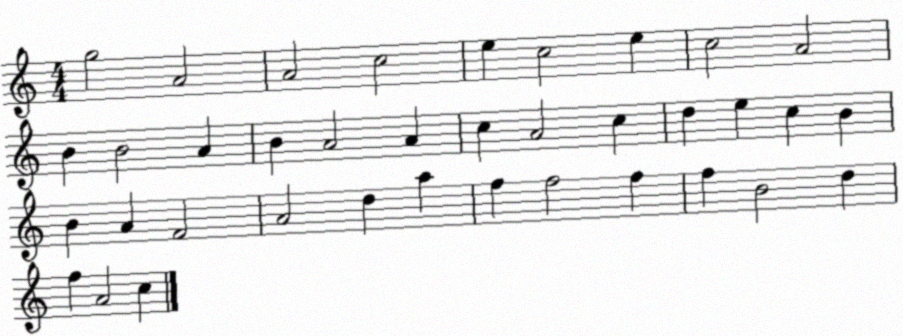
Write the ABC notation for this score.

X:1
T:
M:4/4
L:1/8
K:C
g4 A4 | A4 c4 | e2 c4 e2 | c4 A4 |
B2 B4 A2 | B2 A4 A2 | c2 A4 c2 | d2 e2 c2 B2 |
B2 A2 F4 | A4 d2 a2 | f2 f4 f2 | f2 B4 d2 |
f2 A4 c2 |]